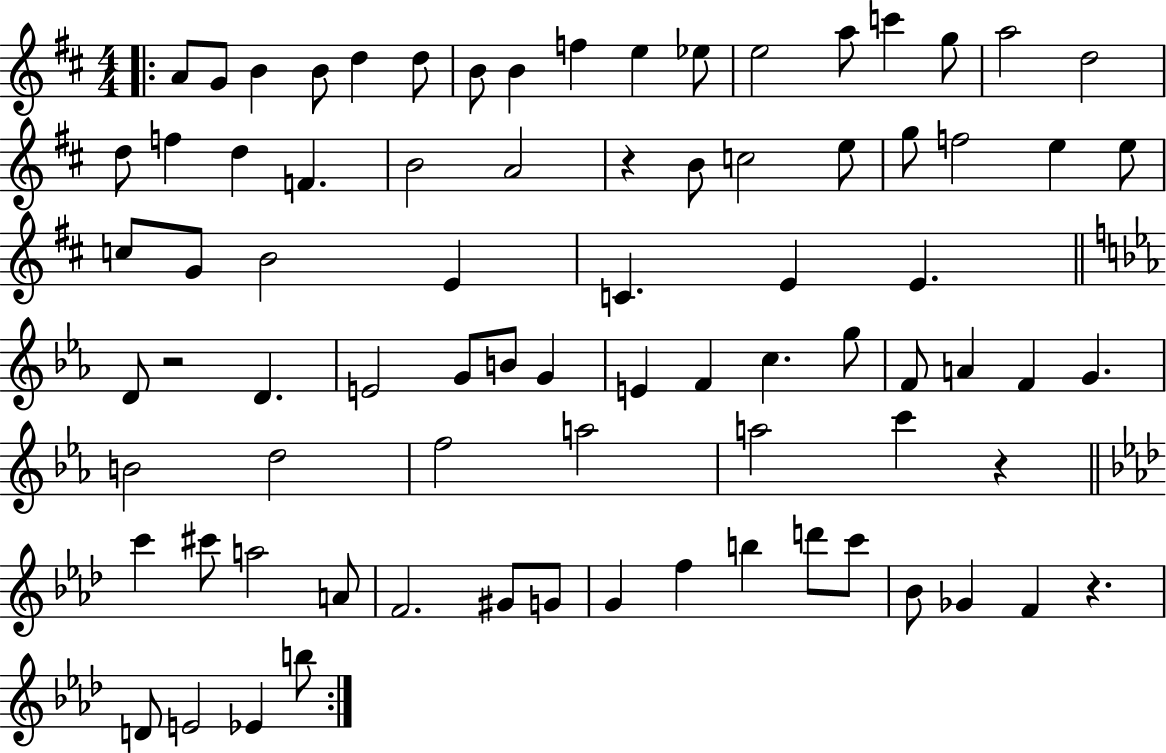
{
  \clef treble
  \numericTimeSignature
  \time 4/4
  \key d \major
  \repeat volta 2 { \bar ".|:" a'8 g'8 b'4 b'8 d''4 d''8 | b'8 b'4 f''4 e''4 ees''8 | e''2 a''8 c'''4 g''8 | a''2 d''2 | \break d''8 f''4 d''4 f'4. | b'2 a'2 | r4 b'8 c''2 e''8 | g''8 f''2 e''4 e''8 | \break c''8 g'8 b'2 e'4 | c'4. e'4 e'4. | \bar "||" \break \key c \minor d'8 r2 d'4. | e'2 g'8 b'8 g'4 | e'4 f'4 c''4. g''8 | f'8 a'4 f'4 g'4. | \break b'2 d''2 | f''2 a''2 | a''2 c'''4 r4 | \bar "||" \break \key f \minor c'''4 cis'''8 a''2 a'8 | f'2. gis'8 g'8 | g'4 f''4 b''4 d'''8 c'''8 | bes'8 ges'4 f'4 r4. | \break d'8 e'2 ees'4 b''8 | }
}